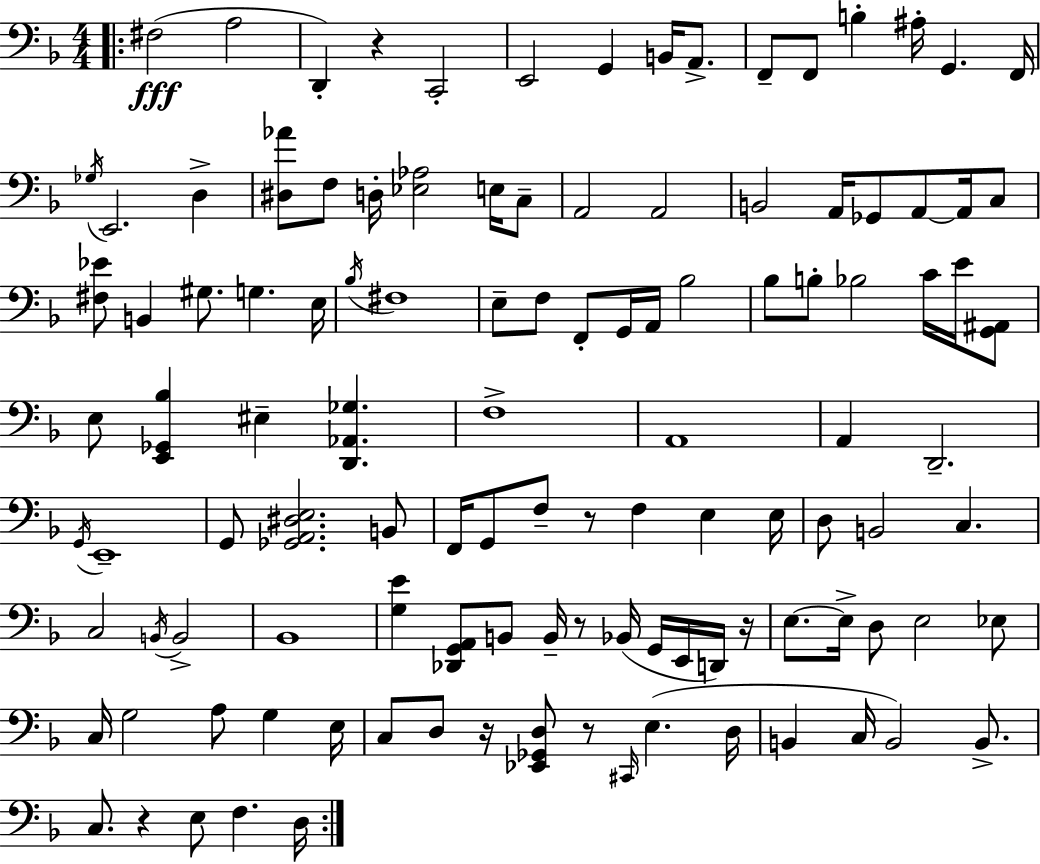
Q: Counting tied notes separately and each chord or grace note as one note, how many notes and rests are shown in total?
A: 115